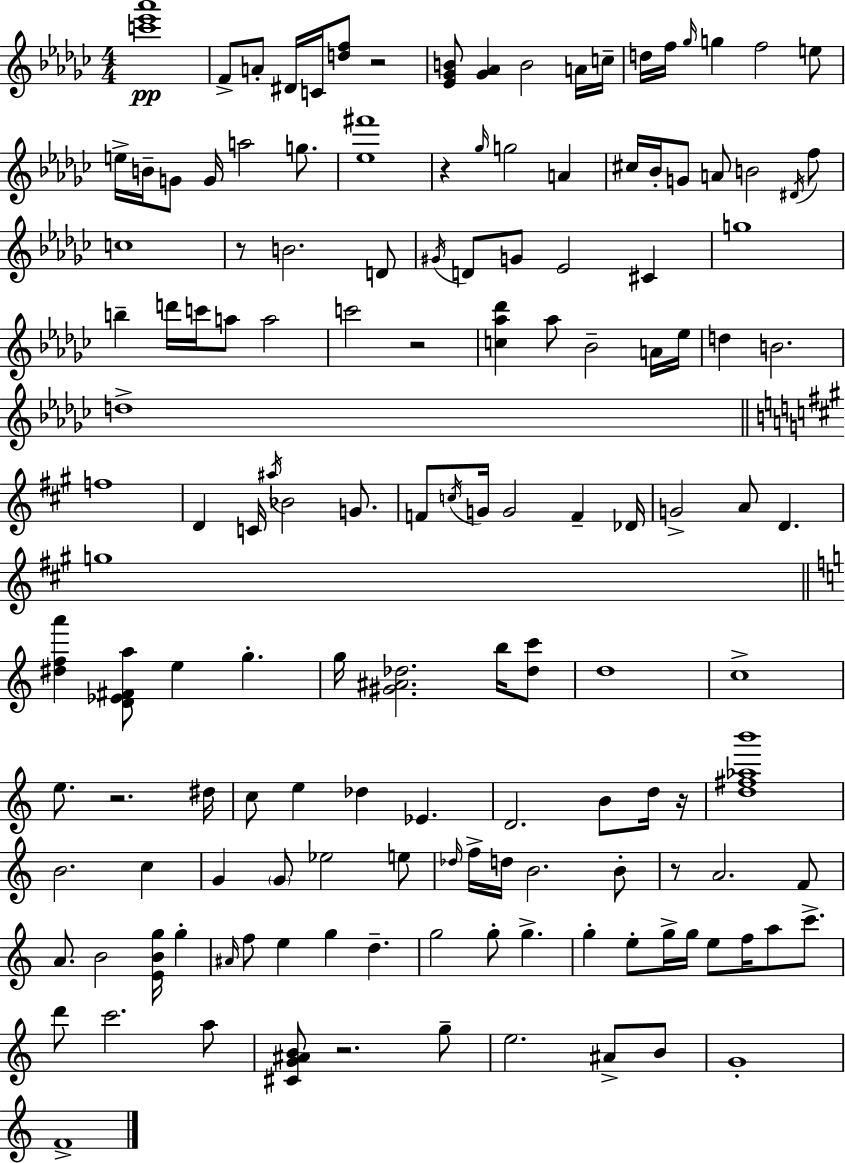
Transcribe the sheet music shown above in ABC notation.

X:1
T:
M:4/4
L:1/8
K:Ebm
!pp![=c'e'a']8 | !accent!F .=A ^D/2 =C/2 [=df] z4 | [EG=B] [GA]2 =B4 =A/2 !tenuto!=c/2 | =d/2 f/2 {g/2} =g2 f4 =e |
!accent!=e/2 !tenuto!=B/2 =G =G/2 =a4 =g3/2 | [e^f']8 | z2 {g/2} =g4 =A2 | ^c/2 .B/2 =G =A =B4 {/^D/2} f |
=c8 | z =B6 =D | {/^G/2} =D =G E4 ^C2 | =g8 |
!tenuto!=b2 =d'/2 =c'/2 =a =a4 | =c'4 z4 | [=cad']2 a !tenuto!B4 =A/2 e/2 | =d2 =B6 |
!accent!=d8 ||
K:A
=f8 | D2 =C/2 {/^a/2} _B4 =G3/2 | =F {/=c/2} =G/2 =G4 !tenuto!=F2 _D/2 | !accent!=G4 A D3 |
=g8 ||
K:C
[^dfa']2 [=D_E^Fa] =e2 .g3 | g/2 [^G^A_d]6 b/2 [_dc'] | d8 | !accent!c8 |
e3/2 z6 ^d/2 | c e2 _d2 _E3 | D6 B d/2 z/2 | [d^f_ab']8 |
B6 c2 | G2 G _e4 =e | {_d/2} !accent!f/2 =d/2 B6 .B | z A6 F |
A3/2 B4 [EBg]/2 .g2 | {^A/2} f e2 g2 !tenuto!d3 | g4 .g !accent!g3 | .g2 .e !accent!g/2 g/2 e f/2 a !accent!c'3/2 |
d' c'6 a | [^CG^AB] z6 !tenuto!g | e6 !accent!^A B | .G8 |
!accent!F8 |]